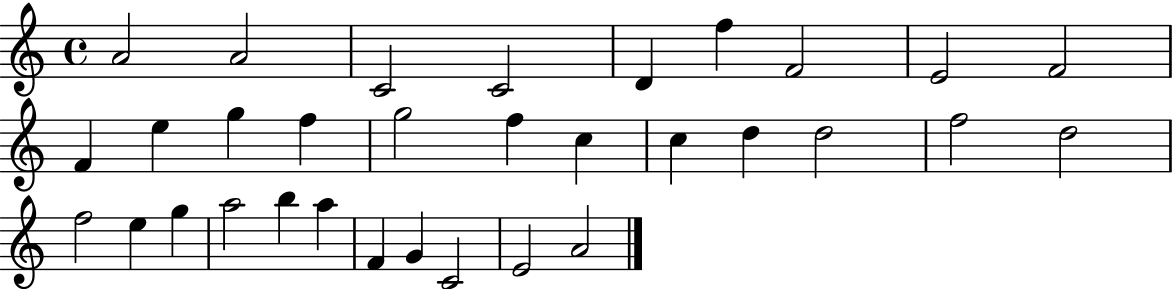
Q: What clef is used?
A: treble